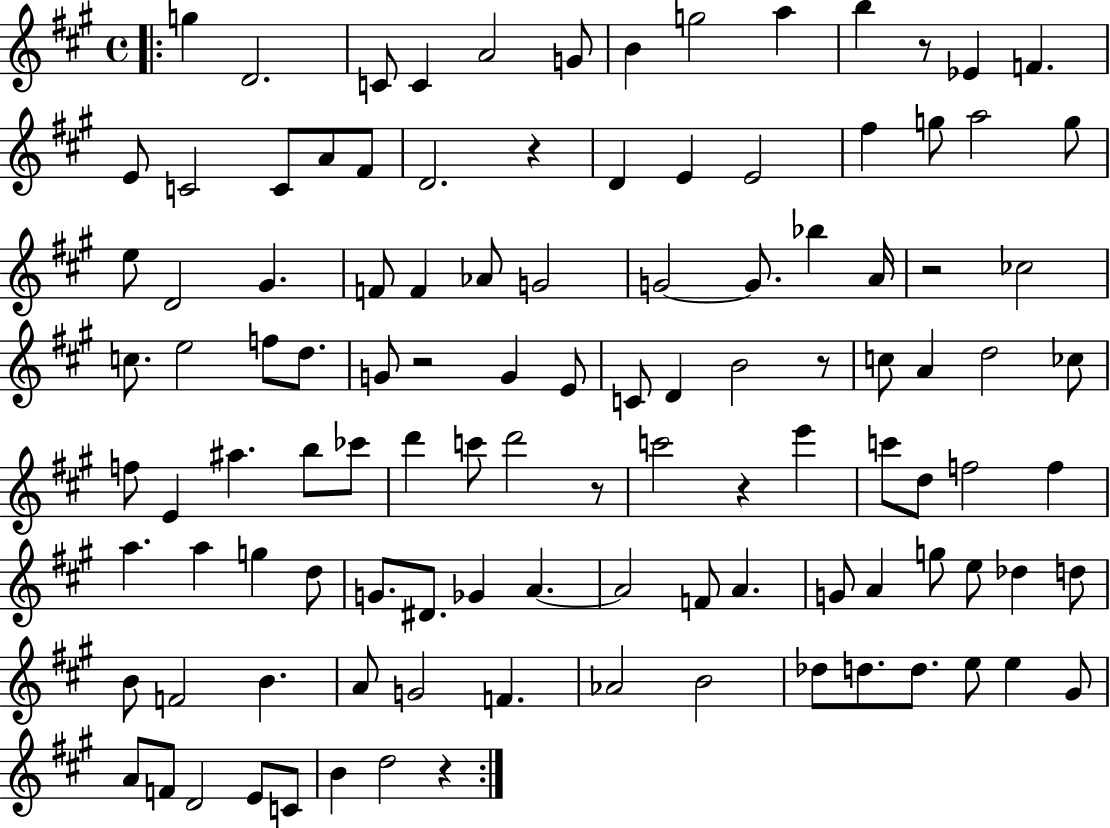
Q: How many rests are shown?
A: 8